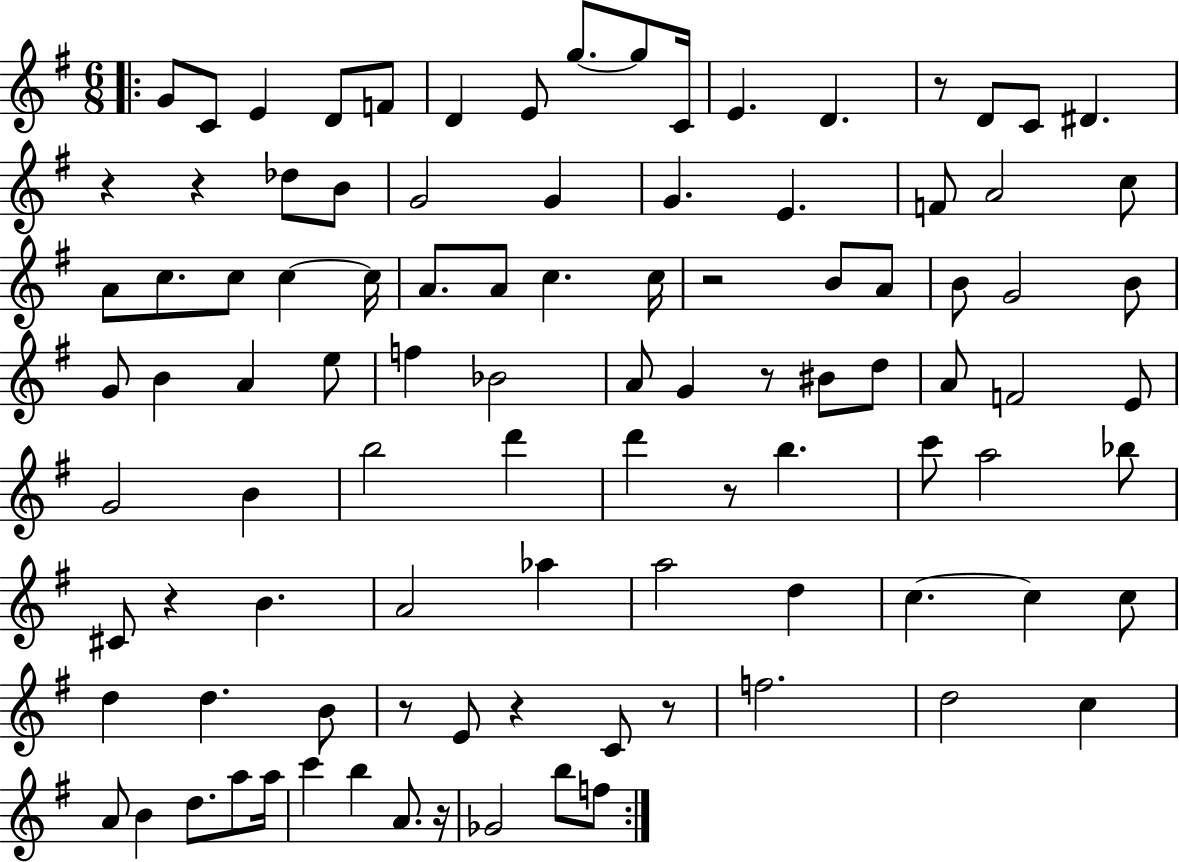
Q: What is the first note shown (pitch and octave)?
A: G4